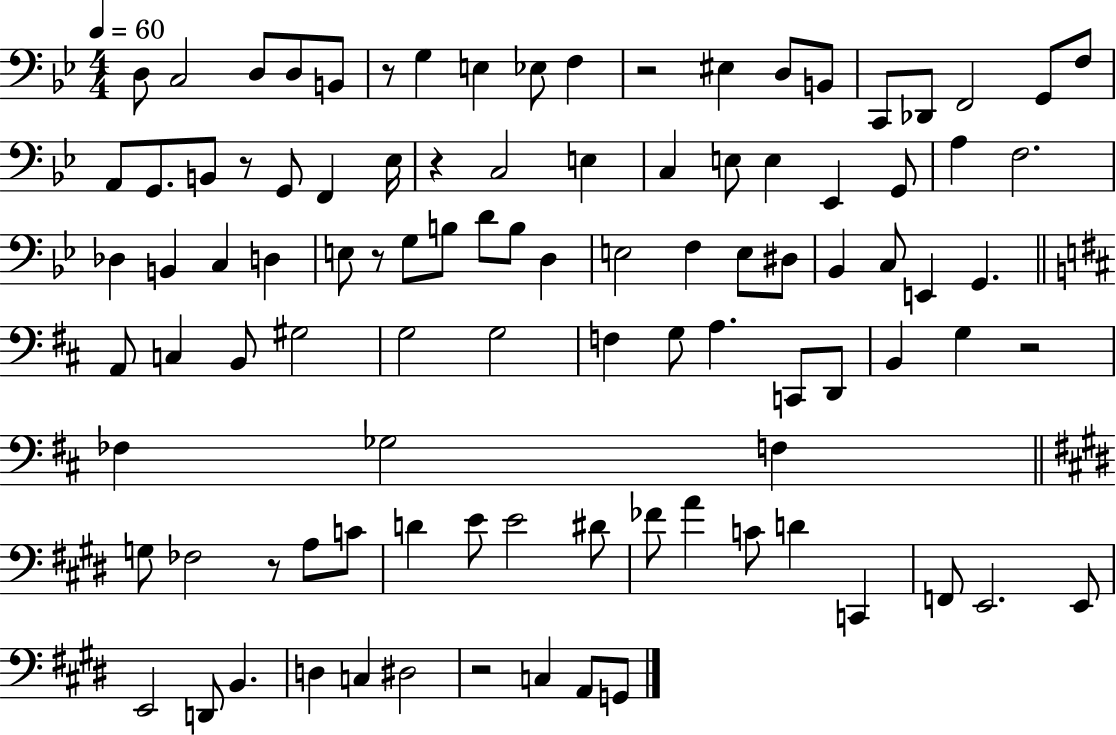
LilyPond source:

{
  \clef bass
  \numericTimeSignature
  \time 4/4
  \key bes \major
  \tempo 4 = 60
  d8 c2 d8 d8 b,8 | r8 g4 e4 ees8 f4 | r2 eis4 d8 b,8 | c,8 des,8 f,2 g,8 f8 | \break a,8 g,8. b,8 r8 g,8 f,4 ees16 | r4 c2 e4 | c4 e8 e4 ees,4 g,8 | a4 f2. | \break des4 b,4 c4 d4 | e8 r8 g8 b8 d'8 b8 d4 | e2 f4 e8 dis8 | bes,4 c8 e,4 g,4. | \break \bar "||" \break \key d \major a,8 c4 b,8 gis2 | g2 g2 | f4 g8 a4. c,8 d,8 | b,4 g4 r2 | \break fes4 ges2 f4 | \bar "||" \break \key e \major g8 fes2 r8 a8 c'8 | d'4 e'8 e'2 dis'8 | fes'8 a'4 c'8 d'4 c,4 | f,8 e,2. e,8 | \break e,2 d,8 b,4. | d4 c4 dis2 | r2 c4 a,8 g,8 | \bar "|."
}